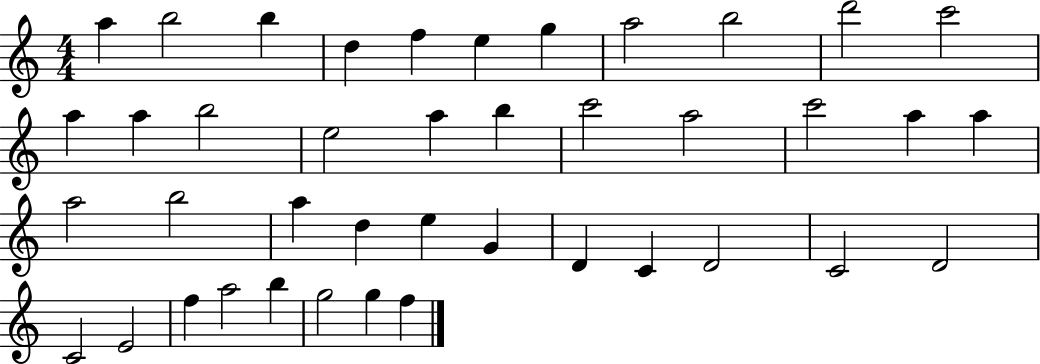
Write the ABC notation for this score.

X:1
T:
M:4/4
L:1/8
K:C
a2 b4 b2 | d2 f2 e2 g2 | a4 b4 | d'4 c'4 |
a2 a2 b4 | e4 a2 b2 | c'4 a4 | c'4 a2 a2 |
a4 b4 | a2 d2 e2 G2 | D2 C2 D4 | C4 D4 |
C4 E4 | f2 a4 b2 | g4 g2 f2 |]